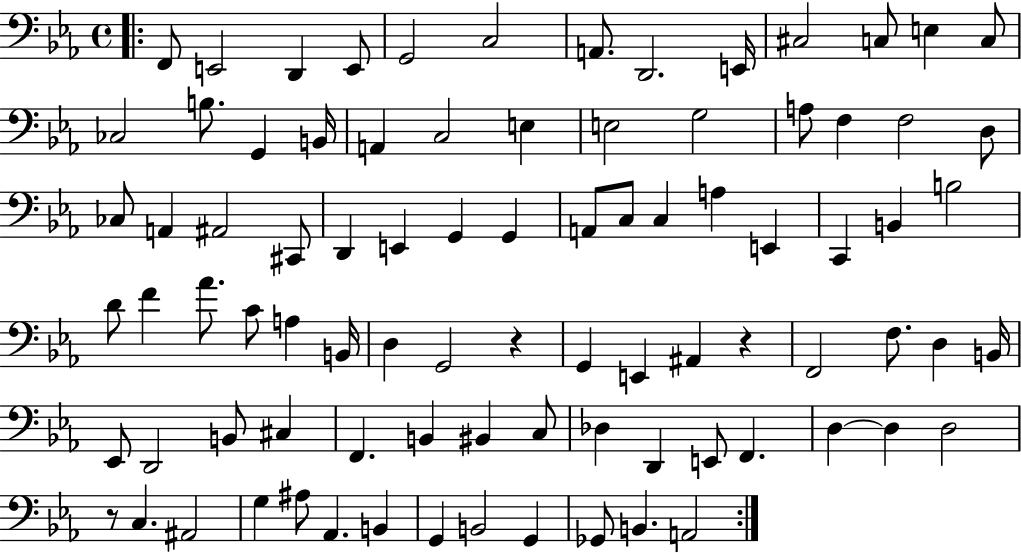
{
  \clef bass
  \time 4/4
  \defaultTimeSignature
  \key ees \major
  \repeat volta 2 { \bar ".|:" f,8 e,2 d,4 e,8 | g,2 c2 | a,8. d,2. e,16 | cis2 c8 e4 c8 | \break ces2 b8. g,4 b,16 | a,4 c2 e4 | e2 g2 | a8 f4 f2 d8 | \break ces8 a,4 ais,2 cis,8 | d,4 e,4 g,4 g,4 | a,8 c8 c4 a4 e,4 | c,4 b,4 b2 | \break d'8 f'4 aes'8. c'8 a4 b,16 | d4 g,2 r4 | g,4 e,4 ais,4 r4 | f,2 f8. d4 b,16 | \break ees,8 d,2 b,8 cis4 | f,4. b,4 bis,4 c8 | des4 d,4 e,8 f,4. | d4~ d4 d2 | \break r8 c4. ais,2 | g4 ais8 aes,4. b,4 | g,4 b,2 g,4 | ges,8 b,4. a,2 | \break }
}